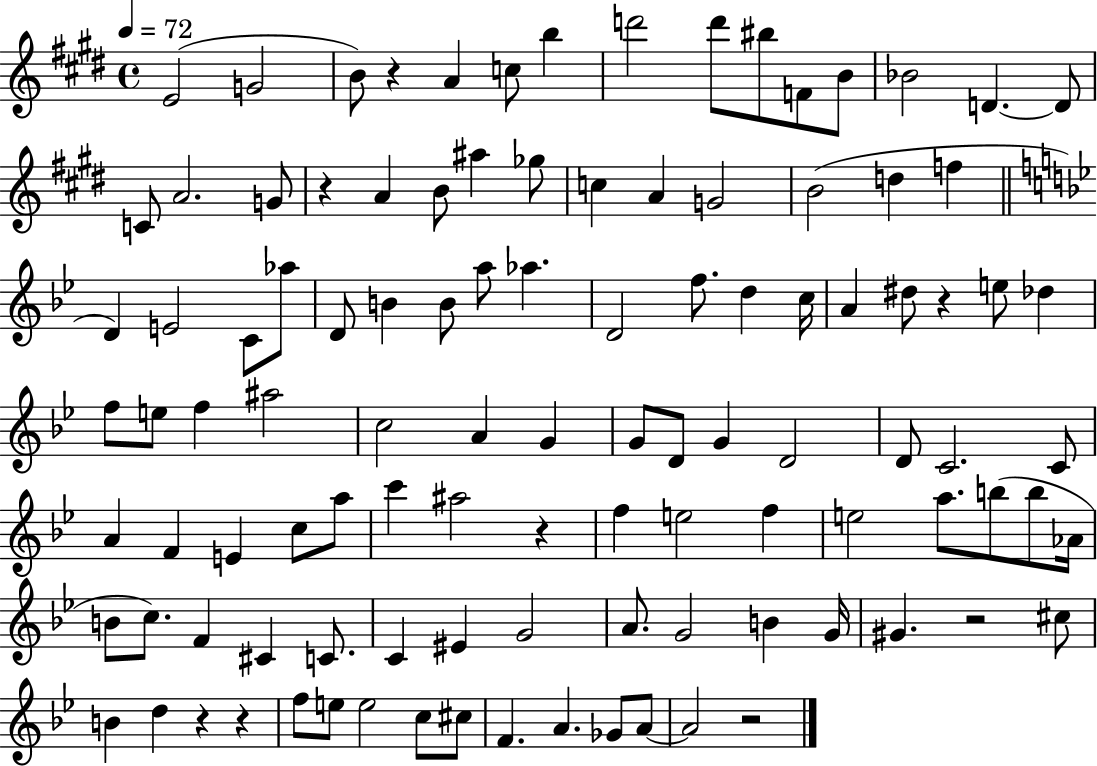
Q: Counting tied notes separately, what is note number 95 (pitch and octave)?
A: F4